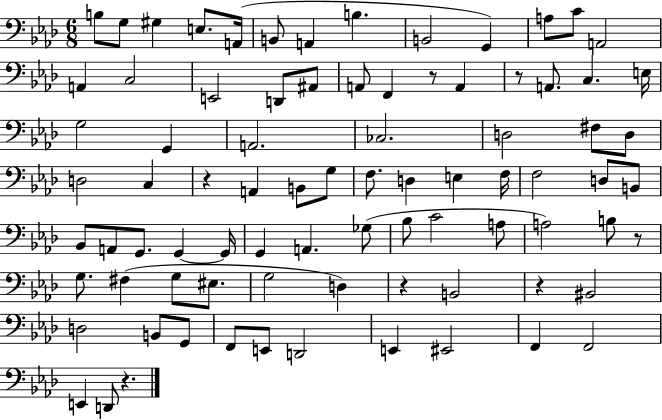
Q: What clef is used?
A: bass